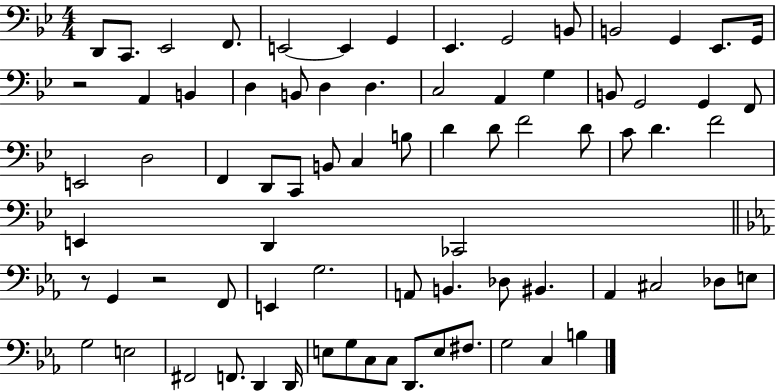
{
  \clef bass
  \numericTimeSignature
  \time 4/4
  \key bes \major
  d,8 c,8. ees,2 f,8. | e,2~ e,4 g,4 | ees,4. g,2 b,8 | b,2 g,4 ees,8. g,16 | \break r2 a,4 b,4 | d4 b,8 d4 d4. | c2 a,4 g4 | b,8 g,2 g,4 f,8 | \break e,2 d2 | f,4 d,8 c,8 b,8 c4 b8 | d'4 d'8 f'2 d'8 | c'8 d'4. f'2 | \break e,4 d,4 ces,2 | \bar "||" \break \key ees \major r8 g,4 r2 f,8 | e,4 g2. | a,8 b,4. des8 bis,4. | aes,4 cis2 des8 e8 | \break g2 e2 | fis,2 f,8. d,4 d,16 | e8 g8 c8 c8 d,8. e8 fis8. | g2 c4 b4 | \break \bar "|."
}